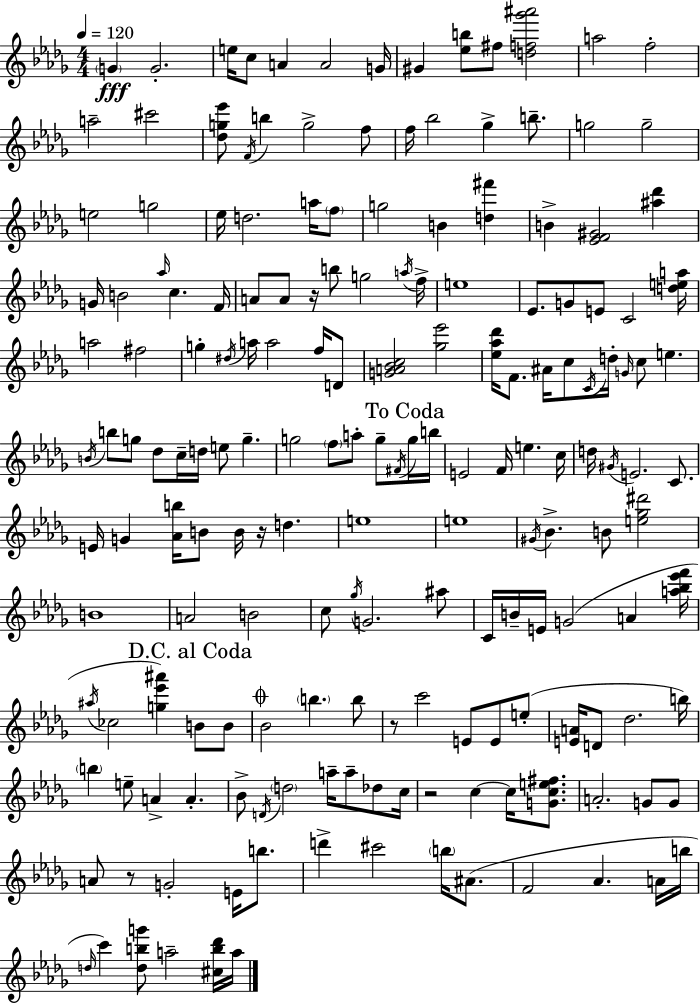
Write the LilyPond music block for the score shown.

{
  \clef treble
  \numericTimeSignature
  \time 4/4
  \key bes \minor
  \tempo 4 = 120
  \parenthesize g'4\fff g'2.-. | e''16 c''8 a'4 a'2 g'16 | gis'4 <ees'' b''>8 fis''8 <d'' f'' ges''' ais'''>2 | a''2 f''2-. | \break a''2-- cis'''2 | <des'' g'' ees'''>8 \acciaccatura { f'16 } b''4 g''2-> f''8 | f''16 bes''2 ges''4-> b''8.-- | g''2 g''2-- | \break e''2 g''2 | ees''16 d''2. a''16 \parenthesize f''8 | g''2 b'4 <d'' fis'''>4 | b'4-> <ees' f' gis'>2 <ais'' des'''>4 | \break g'16 b'2 \grace { aes''16 } c''4. f'16 | a'8 a'8 r16 b''8 g''2 \acciaccatura { a''16 } f''16-> | e''1 | ees'8. g'8 e'8 c'2 <d'' e'' a''>16 | \break a''2 fis''2 | g''4-. \acciaccatura { dis''16 } a''16 a''2 f''16 d'8 | <g' a' bes' c''>2 <ges'' ees'''>2 | <ees'' aes'' des'''>16 f'8. ais'16 c''8 \acciaccatura { c'16 } d''16-. \grace { g'16 } c''8 e''4. | \break \acciaccatura { b'16 } b''8 g''8 des''8 c''16-- d''16 e''8 g''4.-- | g''2 \parenthesize f''8 a''8-. g''8-- \acciaccatura { fis'16 } g''16 b''16 | \once \override Score.RehearsalMark.break-visibility = #begin-of-line-invisible \once \override Score.RehearsalMark.self-alignment-X = #RIGHT \mark "To Coda" e'2 f'16 e''4. c''16 | d''16 \acciaccatura { gis'16 } e'2. c'8. | \break e'16 g'4 <aes' b''>16 b'8 b'16 r16 d''4. | e''1 | e''1 | \acciaccatura { gis'16 } bes'4.-> b'8 <e'' ges'' dis'''>2 | \break b'1 | a'2 b'2 | c''8 \acciaccatura { ges''16 } g'2. ais''8 | c'16 b'16-- e'16 g'2( a'4 <a'' bes'' ees''' f'''>16 | \break \acciaccatura { ais''16 } ces''2 <g'' ees''' ais'''>4) b'8 b'8 | \once \override Score.RehearsalMark.break-visibility = #begin-of-line-invisible \once \override Score.RehearsalMark.self-alignment-X = #RIGHT \mark "D.C. al Coda" <>^\markup { \musicglyph "scripts.coda" } bes'2 \parenthesize b''4. b''8 | r8 c'''2 e'8 e'8 e''8-.( | <e' a'>16 d'8 des''2. b''16) | \break \parenthesize b''4 e''8-- a'4-> a'4.-. | bes'8-> \acciaccatura { d'16 } \parenthesize d''2 a''16-- a''8-- des''8 c''16 | r2 c''4~ c''16 <g' c'' e'' fis''>8. | a'2.-. g'8 g'8 | \break a'8 r8 g'2-. e'16 b''8. | d'''4-> cis'''2 \parenthesize b''16 ais'8.( | f'2 aes'4. a'16 b''16 | \grace { d''16 }) c'''4 <d'' b'' g'''>8 a''2-- <cis'' b'' des'''>16 a''16 | \break \bar "|."
}